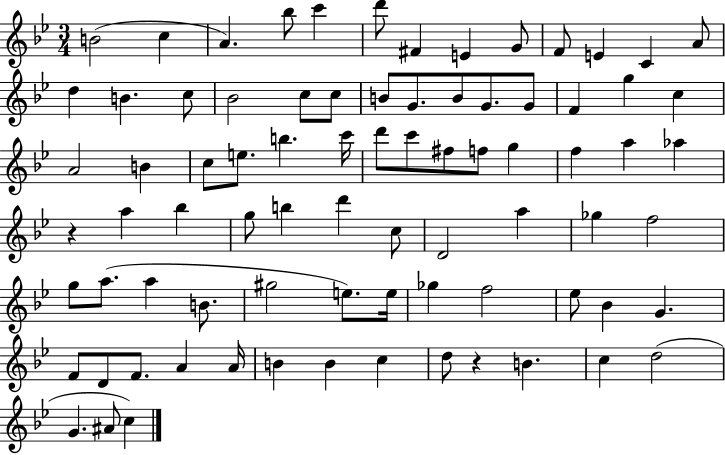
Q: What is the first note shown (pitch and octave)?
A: B4